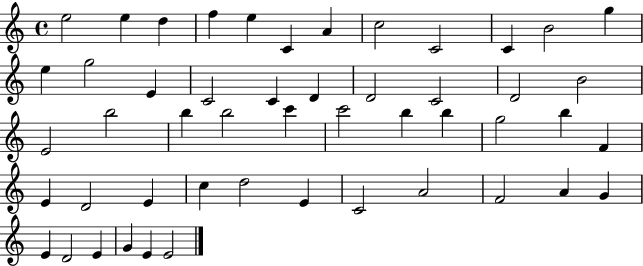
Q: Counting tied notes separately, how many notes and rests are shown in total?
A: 50